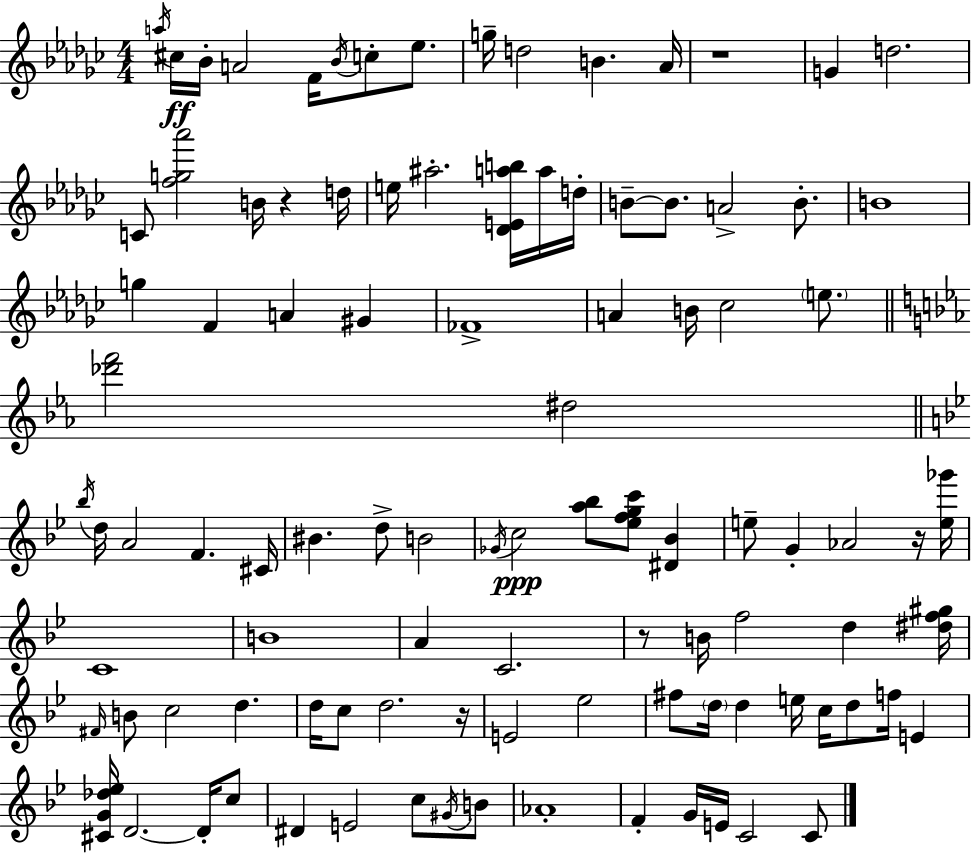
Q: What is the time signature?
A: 4/4